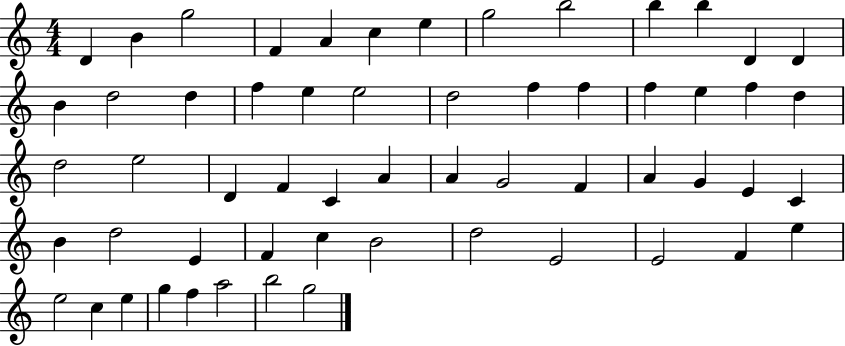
X:1
T:
M:4/4
L:1/8
K:C
D2 B2 g4 | F2 A2 c2 e2 | g4 b4 | b2 b2 D2 D2 |
B2 d4 d2 | f2 e2 e4 | d4 f2 f2 | f2 e2 f2 d2 |
d4 e4 | D2 F2 C2 A2 | A2 G4 F2 | A2 G2 E2 C2 |
B2 d4 E2 | F2 c2 B4 | d4 E4 | E4 F2 e2 |
e4 c2 e2 | g2 f2 a4 | b4 g4 |]